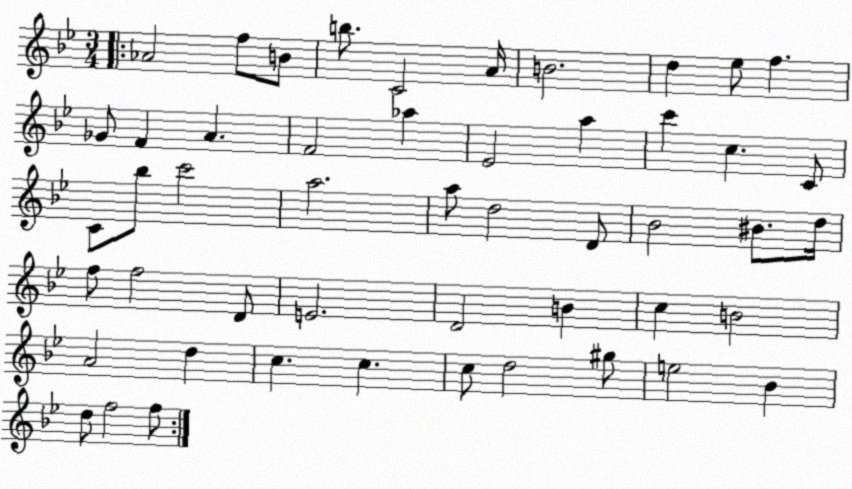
X:1
T:
M:3/4
L:1/8
K:Bb
|: _A4 f =B | =b3/2 C4 A/2 | =B6 | d2 e f3 |
_G F2 A3 | F4 _a2 | E4 a2 | c'2 c3 C |
C b c'4 | a6 | a d4 D | B4 ^B3/2 d/2 |
f f4 D | =E6 | D4 =B2 | c2 =B4 |
A4 d2 | c3 c3 | c d4 ^g | =e4 B2 |
d f4 f :|